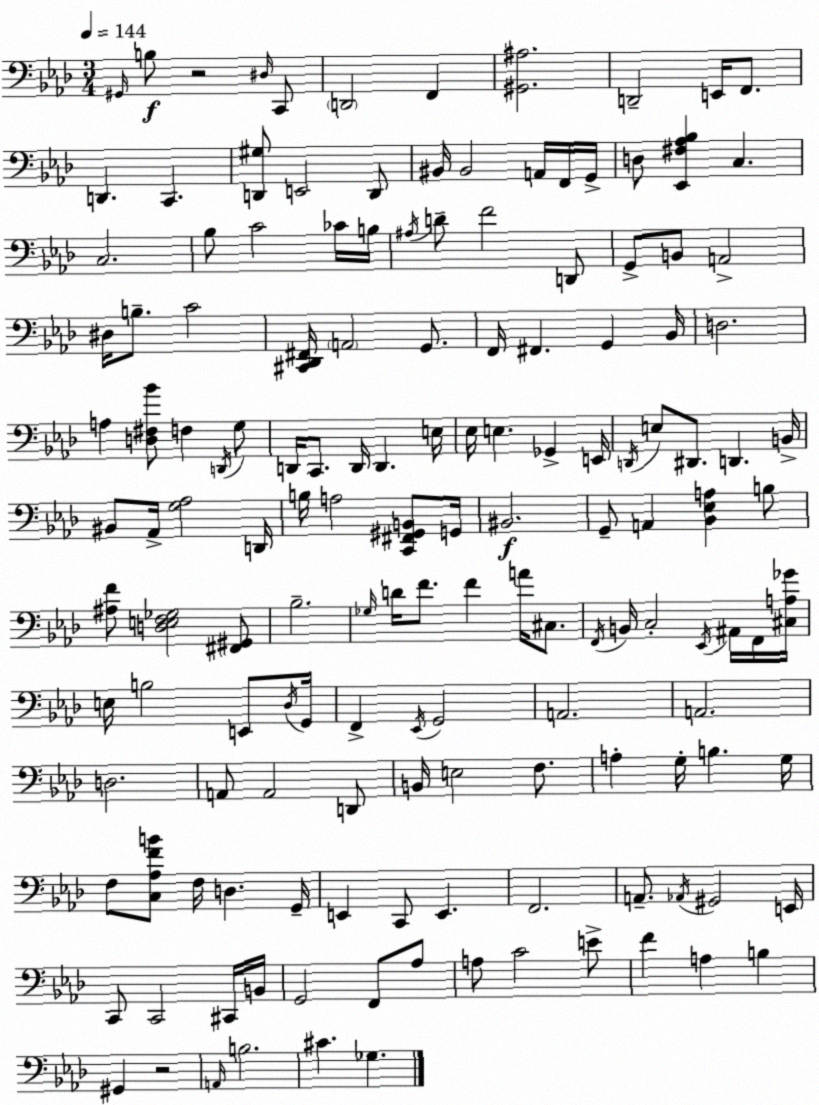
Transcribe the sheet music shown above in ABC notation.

X:1
T:
M:3/4
L:1/8
Q:1/4=144
K:Fm clef=bass
{^G,,/2} !f!=B, z4 {^D,/2} C,, | =D,,4 F,,2 | [^G,,^A,]6 | !tenuto!=D,,4 =E,,/2 F,,3/2 |
=D,,3 C,,3 | [=D,,^G,] =E,,4 =D,, | ^B,,/2 ^B,,4 =A,,/2 F,,/2 !accent!G,,/2 | =D, [E,,^F,A,B,]2 C,3 |
C,6 | B, C4 _C/2 =B,/2 | {/^A,/2} !tenuto!=D F4 =D,, | !accent!G,, =B,, !accent!=A,,4 |
^D,/2 !tenuto!=B,3/2 C4 | [^C,,D,,^F,,]/2 =A,,4 G,,3/2 | F,,/2 ^F,,3 G,,2 B,,/2 | =D,6 |
=A,2 [=D,^F,B] =F,2 {/=D,,/2} G, | =D,,/2 C,,3/2 =D,,/2 =D,,3 =E,/2 | E,/2 =E,3 !accent!_G,,2 =E,,/2 | {/=D,,/2} =E, ^D,,3/2 =D,,3 !accent!=B,,/2 |
^B,, !accent!A,,/2 [G,A,]4 =D,,/2 | =B,/2 =A,4 [C,,^F,,^G,,=B,,] =G,,/2 | !f!^B,,6 | !tenuto!G,, =A,,2 [B,,E,=A,]2 =B, |
[^A,F] [=D,=E,F,_G,]4 [^F,,^G,,] | !tenuto!B,6 | {_G,/2} =D/2 F3/2 F2 =A/2 ^C,3/2 | {/F,,/2} =B,,/2 .C,4 {/E,,/2} ^A,,/2 F,,/2 [^C,=A,_G]/2 |
=E,/2 =B,4 =E,, {/D,/2} G,,/2 | !accent!F,,2 {/E,,/2} G,,4 | =A,,6 | =A,,6 |
=D,6 | =A,, =A,,4 =D,, | =B,,/2 =E,4 F,3/2 | .=A,2 .G,/2 =B,3 G,/2 |
F, [C,A,F=B] F,/2 =D,3 !tenuto!G,,/2 | =E,,2 C,, =E,,3 | F,,6 | !tenuto!=A,,3/2 {/_A,,/2} ^G,,4 =E,,/2 |
C,, C,,4 ^C,,/2 =B,,/2 | G,,4 F,, A, | =A, C4 !accent!=E | F2 =A,2 =B,2 |
^G,,2 z4 | {=A,,/2} =B,6 | ^C3 _G,3 |]